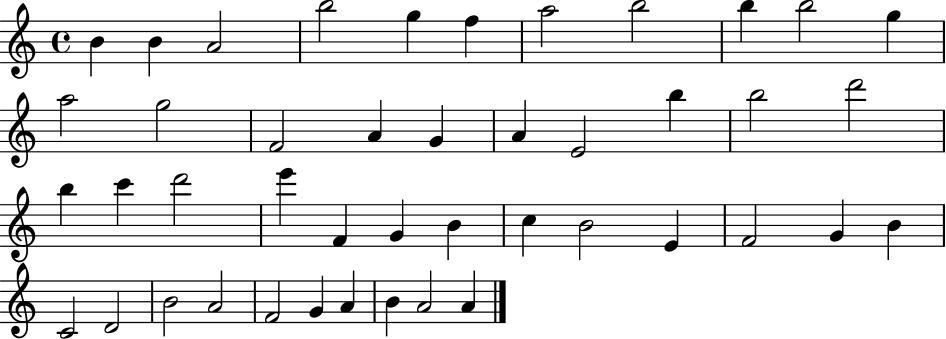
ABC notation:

X:1
T:
M:C
L:1/8
K:C
B2 B2 A4 | b4 g2 f2 | a4 b4 | b2 b4 g2 |
a4 g4 | F4 A2 G2 | A2 E4 b2 | b4 d'4 |
b2 c'2 d'4 | e'2 F2 G2 B2 | c2 B4 E2 | F4 G2 B2 |
C4 D4 | B4 A4 | F4 G2 A2 | B2 A4 A2 |]